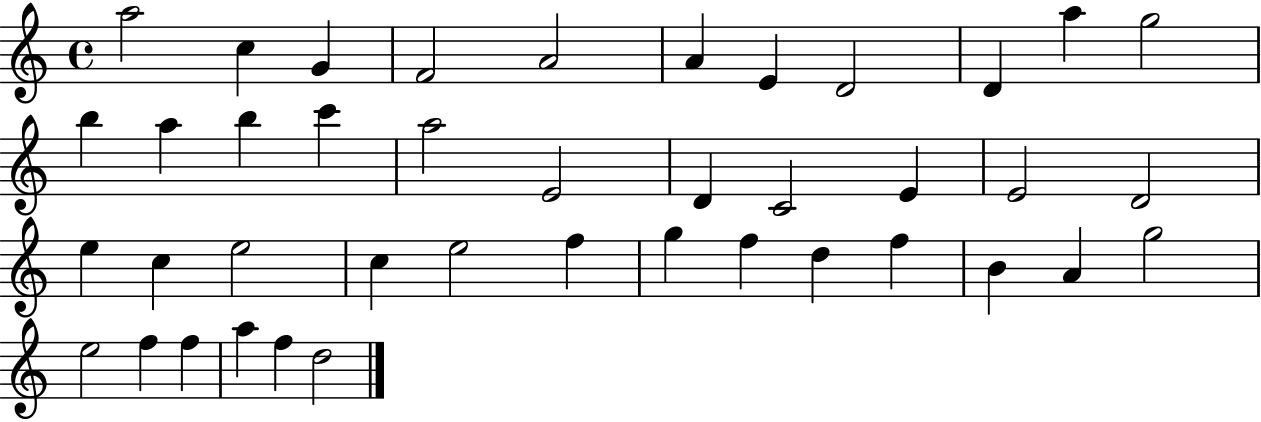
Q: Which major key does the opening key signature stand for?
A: C major